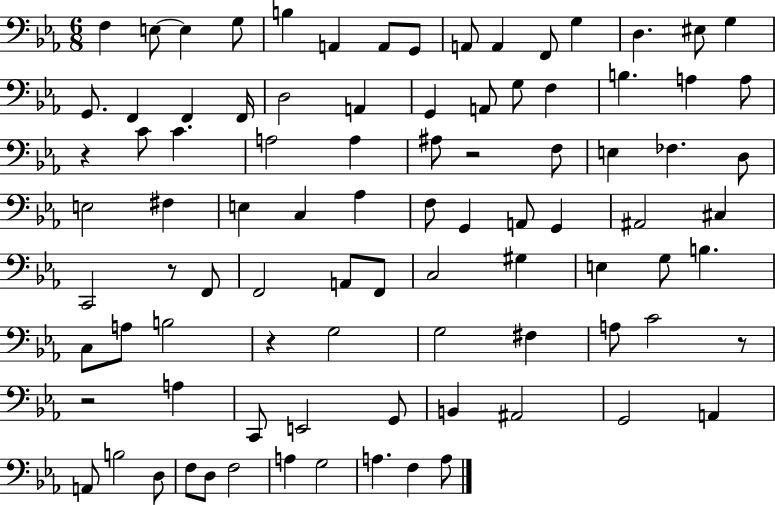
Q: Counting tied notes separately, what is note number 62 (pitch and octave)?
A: G3